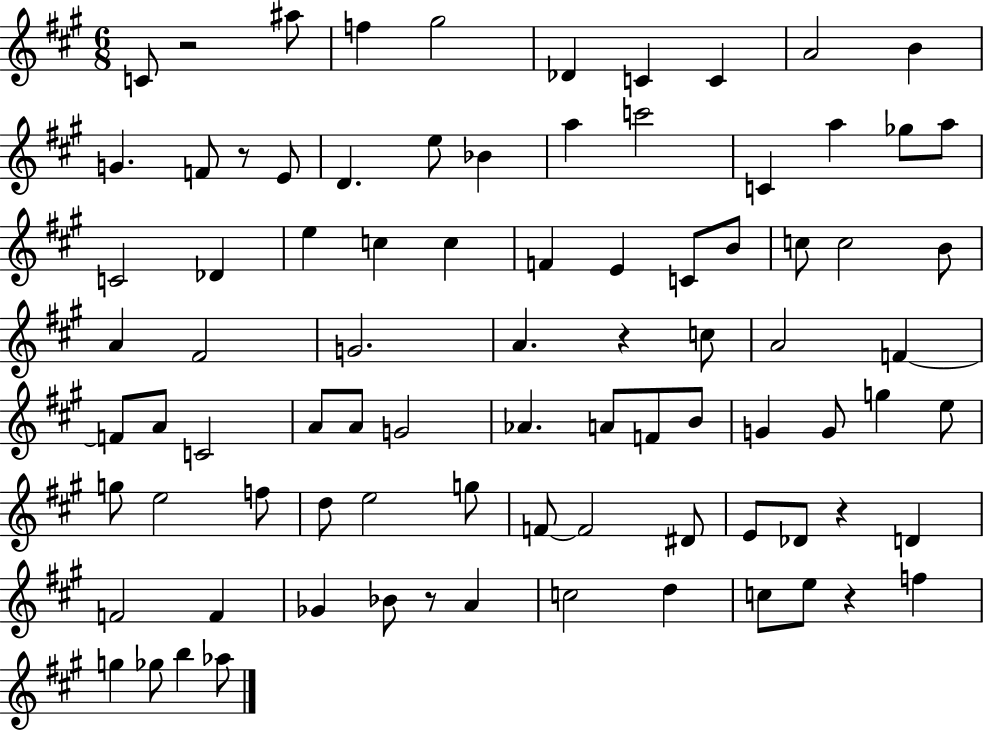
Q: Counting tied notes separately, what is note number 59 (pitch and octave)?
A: E5